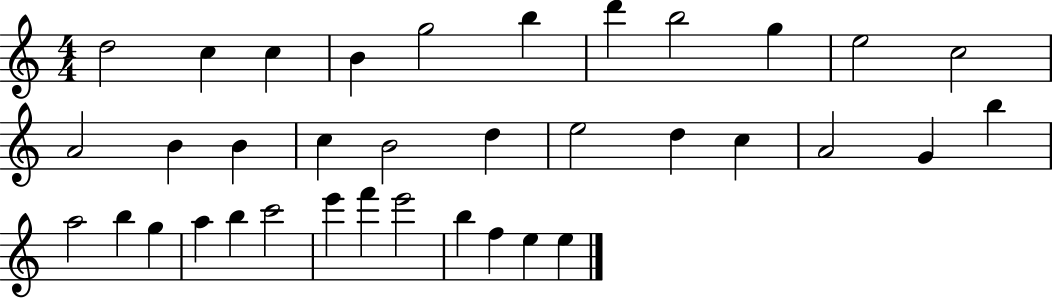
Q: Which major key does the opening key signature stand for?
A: C major